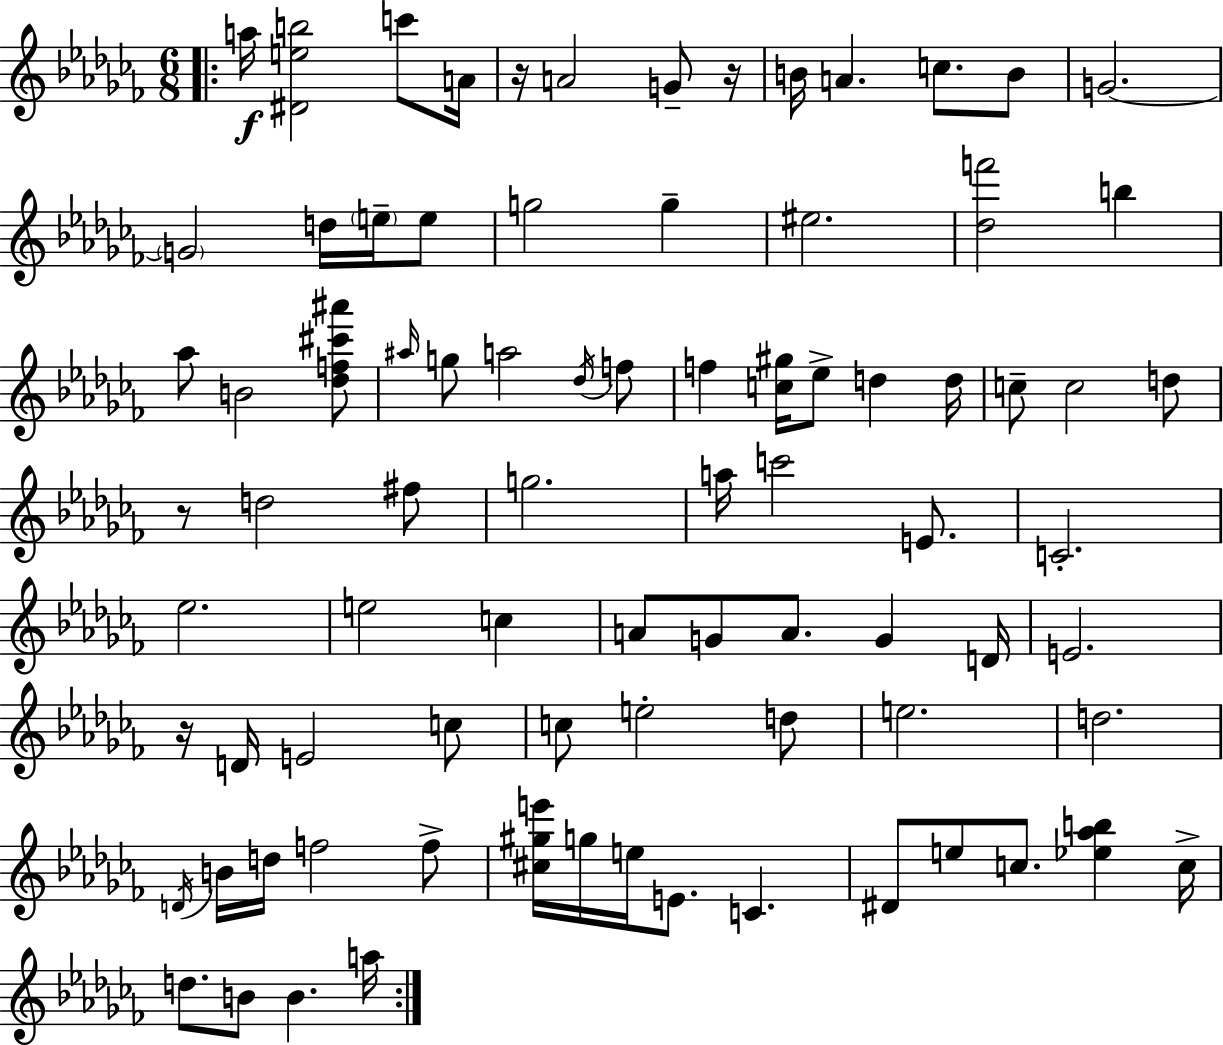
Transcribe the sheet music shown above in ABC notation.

X:1
T:
M:6/8
L:1/8
K:Abm
|: !f!=a/2 [^D=e=b]4 =c' =A/2 | z/2 =A4 !tenuto!=G z/2 | =B/2 =A3 =c3/2 =B | =G6- |
=G4 =d/2 !tenuto!=e/2 =e | =g4 !tenuto!=g2 | ^e6 | [d=f']4 =b2 |
a =B4 [d=f^c'^a'] | {^a/2} =g =a4 {/d/2} =f | =f2 [=c^g]/2 !accent!e =d2 =d/2 | !tenuto!=c =c4 =d |
z =d4 ^f | =g6 | =a/2 =c'4 =E3/2 | .=C6 |
e6 | =e4 =c2 | =A =G =A3/2 =G2 =D/2 | =E6 |
z/2 =D/2 =E4 =c | =c .=e4 =d | =e6 | =d6 |
{/=D/2} =B/2 =d/2 =f4 !accent!=f | [^c^g=e']/2 =g/2 =e/2 =E3/2 =C3 | ^D =e =c3/2 [_ea=b]2 !accent!=c/2 | =d3/2 =B =B3 =a/2 :|